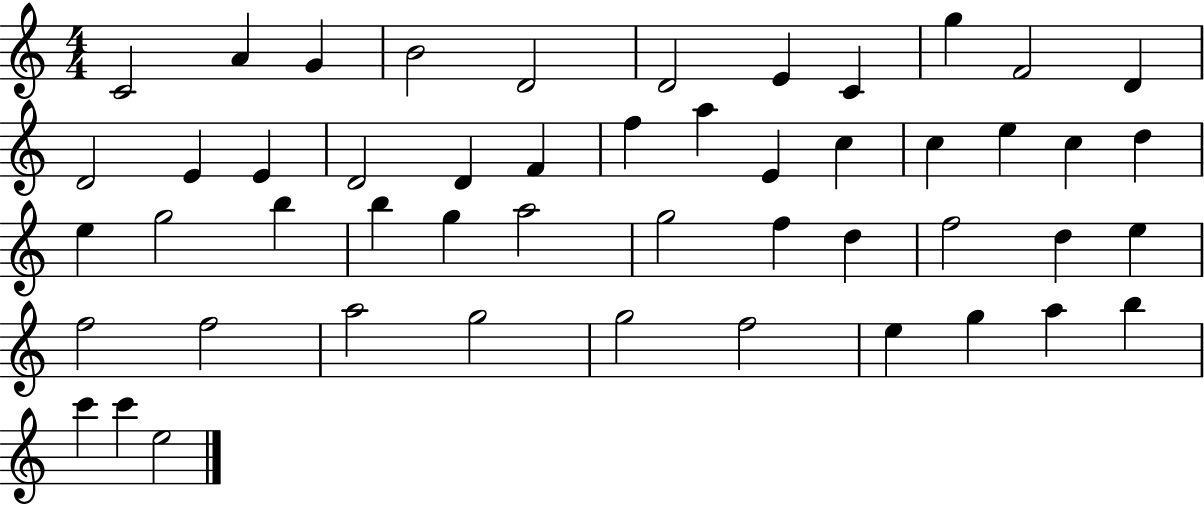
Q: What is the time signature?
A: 4/4